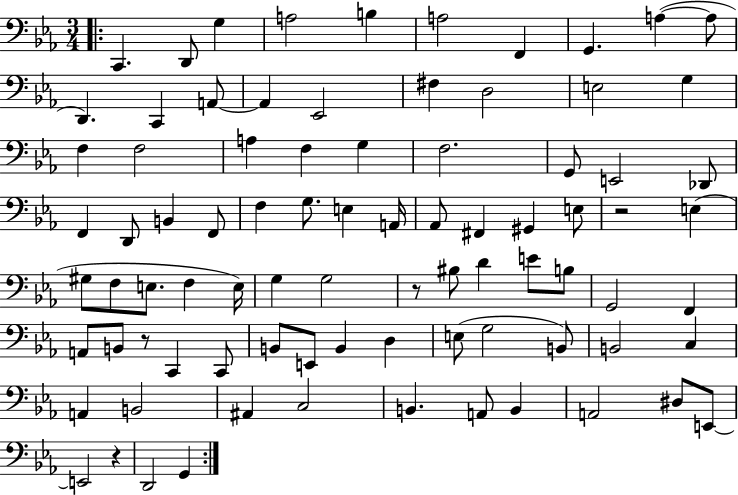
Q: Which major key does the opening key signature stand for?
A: Eb major